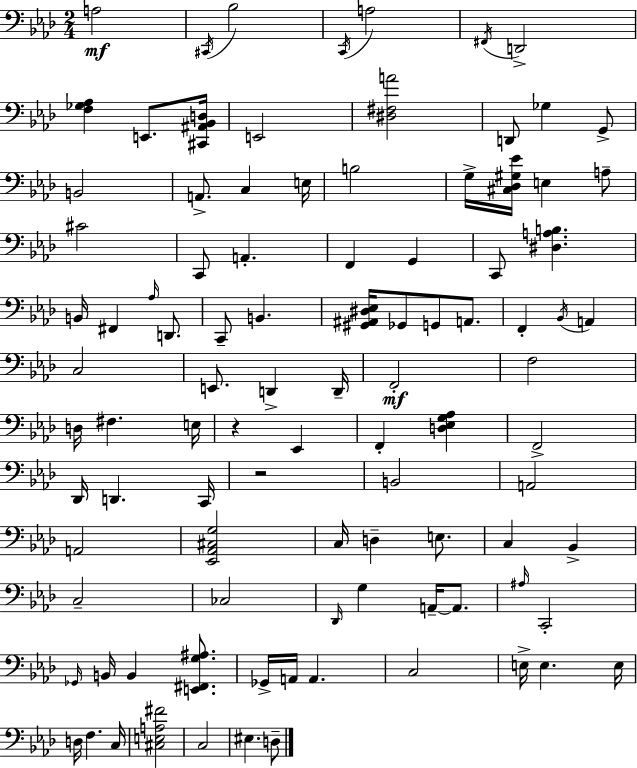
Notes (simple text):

A3/h {C#2/s} Bb3/h {C2/s} A3/h {F#2/s} D2/h [F3,Gb3,Ab3]/q E2/e. [C#2,A#2,Bb2,D3]/s E2/h [D#3,F#3,A4]/h D2/e Gb3/q G2/e B2/h A2/e. C3/q E3/s B3/h G3/s [C#3,Db3,G#3,Eb4]/s E3/q A3/e C#4/h C2/e A2/q. F2/q G2/q C2/e [D#3,A3,B3]/q. B2/s F#2/q {Ab3/s} D2/e. C2/e B2/q. [G#2,A#2,D#3,Eb3]/s Gb2/e G2/e A2/e. F2/q {Bb2/s} A2/q C3/h E2/e. D2/q D2/s F2/h F3/h D3/s F#3/q. E3/s R/q Eb2/q F2/q [D3,Eb3,G3,Ab3]/q F2/h Db2/s D2/q. C2/s R/h B2/h A2/h A2/h [Eb2,Ab2,C#3,G3]/h C3/s D3/q E3/e. C3/q Bb2/q C3/h Cb3/h {Db2/s} G3/q A2/s A2/e. {A#3/s} C2/h {Gb2/s} B2/s B2/q [E2,F#2,G3,A#3]/e. Gb2/s A2/s A2/q. C3/h E3/s E3/q. E3/s D3/s F3/q. C3/s [C#3,E3,A3,F#4]/h C3/h E#3/q. D3/e